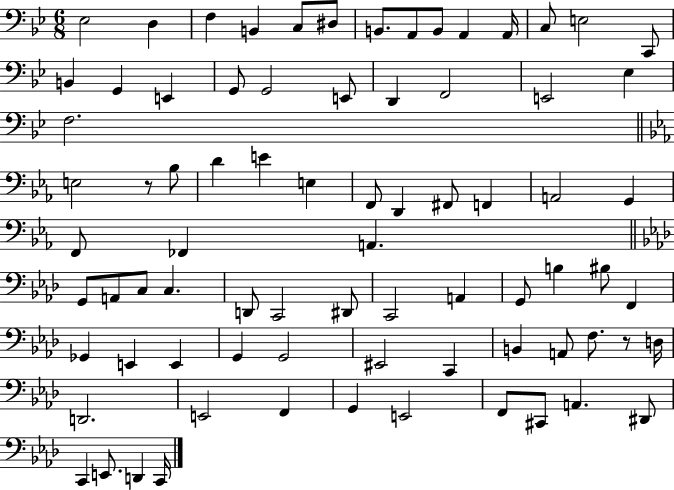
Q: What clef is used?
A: bass